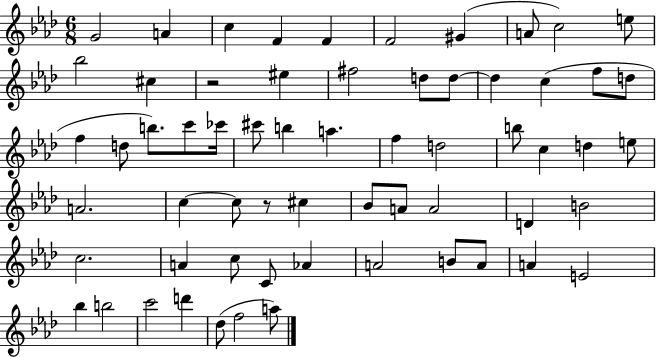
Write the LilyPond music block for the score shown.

{
  \clef treble
  \numericTimeSignature
  \time 6/8
  \key aes \major
  g'2 a'4 | c''4 f'4 f'4 | f'2 gis'4( | a'8 c''2) e''8 | \break bes''2 cis''4 | r2 eis''4 | fis''2 d''8 d''8~ | d''4 c''4( f''8 d''8 | \break f''4 d''8 b''8.) c'''8 ces'''16 | cis'''8 b''4 a''4. | f''4 d''2 | b''8 c''4 d''4 e''8 | \break a'2. | c''4~ c''8 r8 cis''4 | bes'8 a'8 a'2 | d'4 b'2 | \break c''2. | a'4 c''8 c'8 aes'4 | a'2 b'8 a'8 | a'4 e'2 | \break bes''4 b''2 | c'''2 d'''4 | des''8( f''2 a''8) | \bar "|."
}